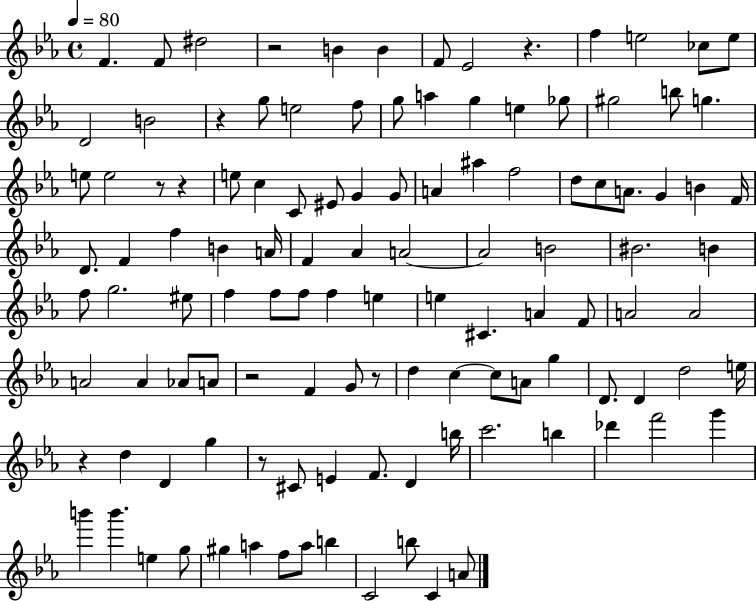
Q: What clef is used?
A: treble